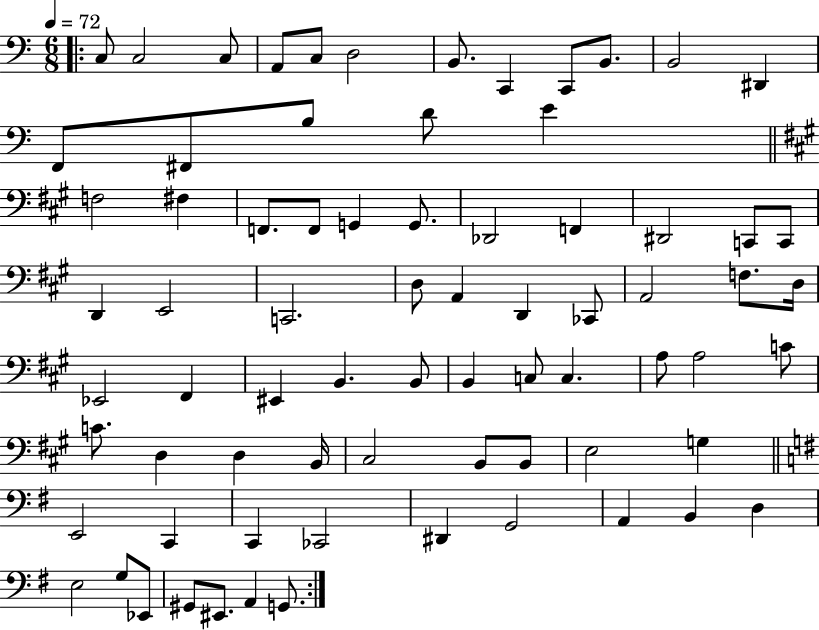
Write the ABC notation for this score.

X:1
T:
M:6/8
L:1/8
Q:1/4=72
K:C clef=bass
|: C, C,4 C, | A,, C, D,4 | B,,3/2 C,,2 C,, B,,3/2 | B,,4 ^D,,2 |
F,, ^F,, B, D E2 ||
K:A clef=bass
=F,4 ^F,2 | =F,,3/2 =F,, =G,,2 =G,,3/2 | _D,,4 =F,,2 | ^D,,4 =C,, =C,, |
D,,2 E,,4 | =C,,6 | D, A,,2 D,,2 _C,, | A,,4 =F,3/2 D,/2 |
_E,,4 F,,2 | ^E,,2 B,,3 B,, | B,,2 =C, =C,3 | A, A,4 =C |
=C3/2 D,2 D,2 B,,/2 | C,4 B,, B,, | E,4 =G,2 ||
K:G clef=bass
E,,4 C,,2 | C,,2 _C,,4 | ^D,,2 G,,4 | A,,2 B,,2 D,2 |
E,4 G, _E,, | ^G,, ^E,,3/2 A,,2 =G,,3/2 :|